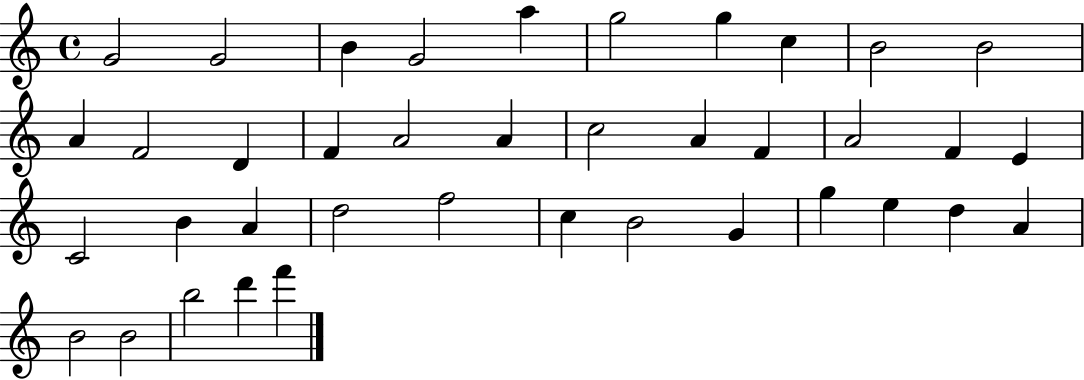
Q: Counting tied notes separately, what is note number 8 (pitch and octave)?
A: C5